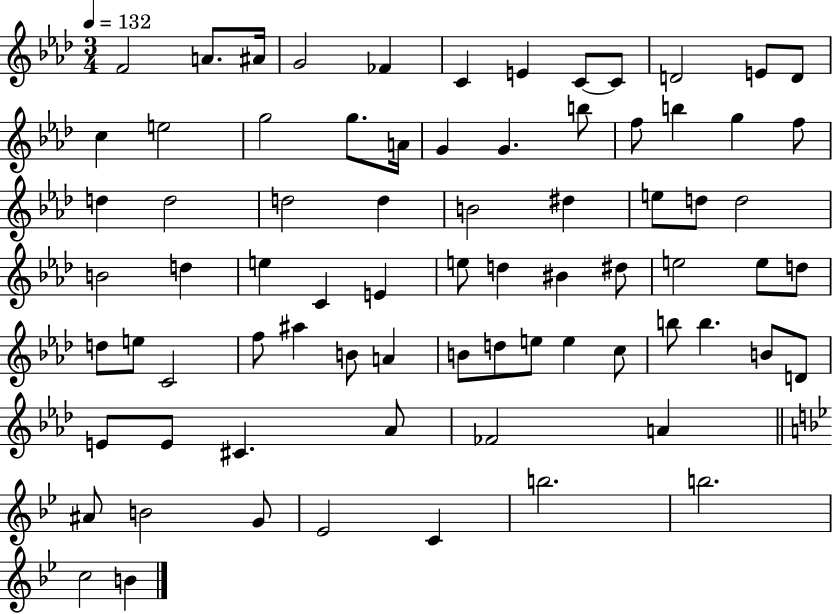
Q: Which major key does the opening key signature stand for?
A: Ab major